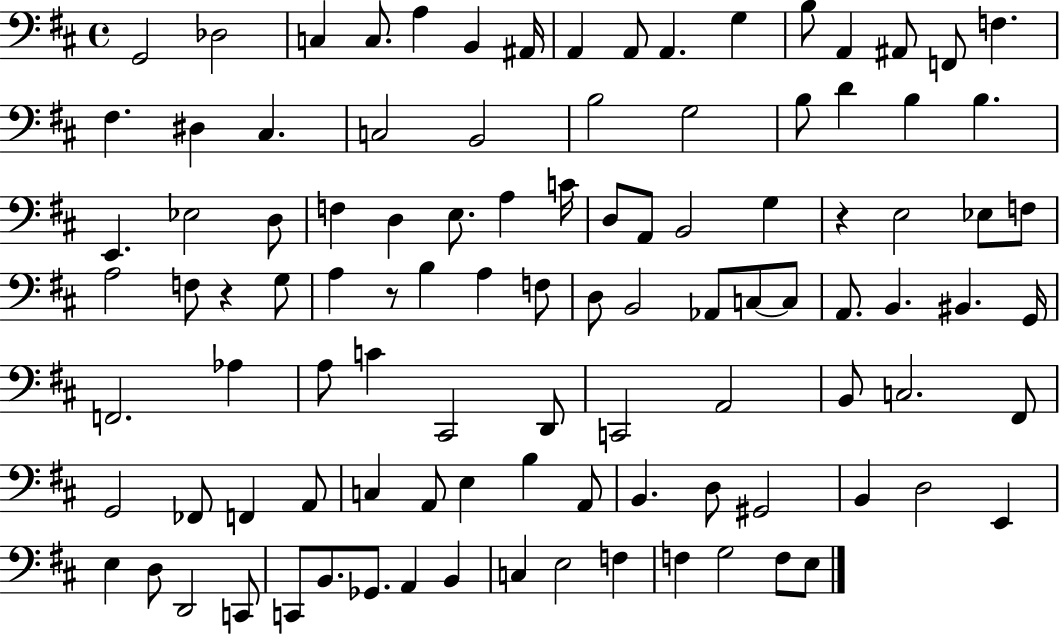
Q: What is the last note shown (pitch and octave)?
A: E3